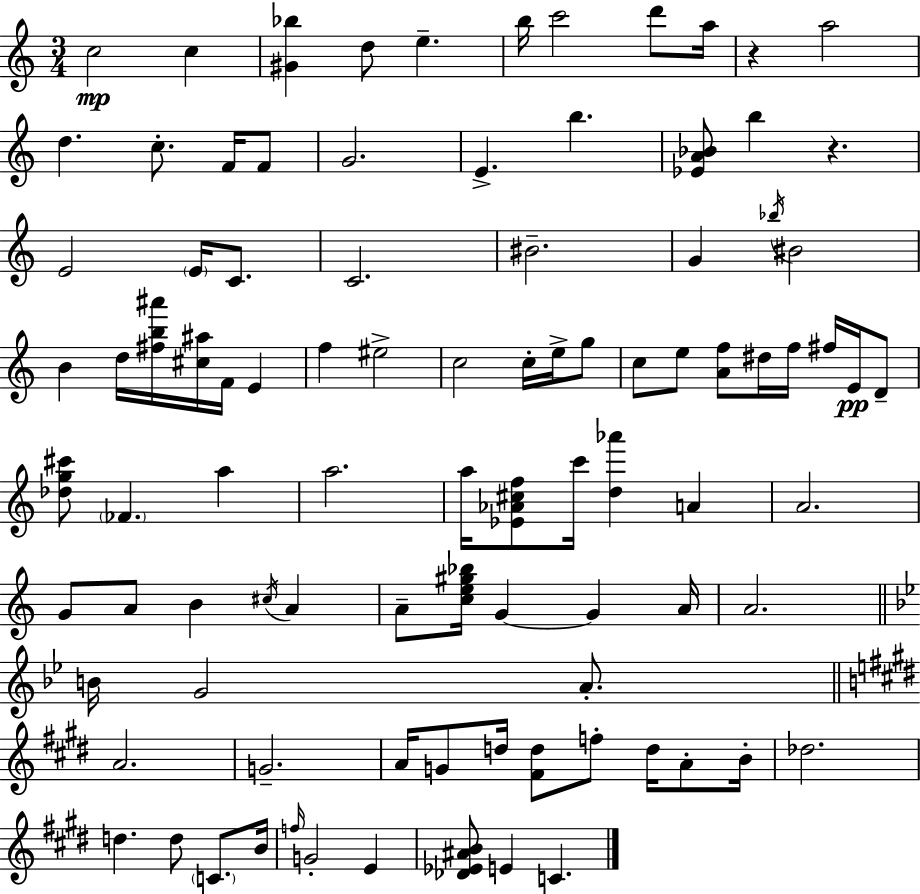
X:1
T:
M:3/4
L:1/8
K:C
!mp!c4 c2 | [^G_b]2 d !tenuto!e3 | b/2 c'4 d' a/2 | z2 a4 |
d3 .c3/2 F/2 F | G6 | !accent!E3 b3 | [_EA_B] =b2 z3 |
E4 E/2 C3/2 | C6 | !tenuto!^B6 | G2 {/_b/2} ^B4 |
B2 d/2 [^fb^a']/2 [^c^a]/2 =F/2 E2 | f2 !accent!^e4 | c4 .c/2 !accent!e/2 g | c e [Af] ^d/2 f/2 ^f/2 !pp!E/2 !tenuto!=D |
[_dg^c'] _F3 a2 | a6 | a/2 [_E_A^cf] =c'/2 [d_a']2 =A2 | A6 |
G A B2 {/^c/2} A2 | !tenuto!A [ce^g_b]/2 =G2- =G2 A/2 | A6 ||
K:Bb
=B/2 G4 .A3/2 ||
K:E
A6 | !tenuto!=G6 | A/2 =G =d/2 [F=d] .=f =d/2 .A .B/2 | _d6 |
=d3 =d =C3/2 B/2 | {=f/2} .=G4 E2 | [_D_E^AB] =E2 =C3 |]